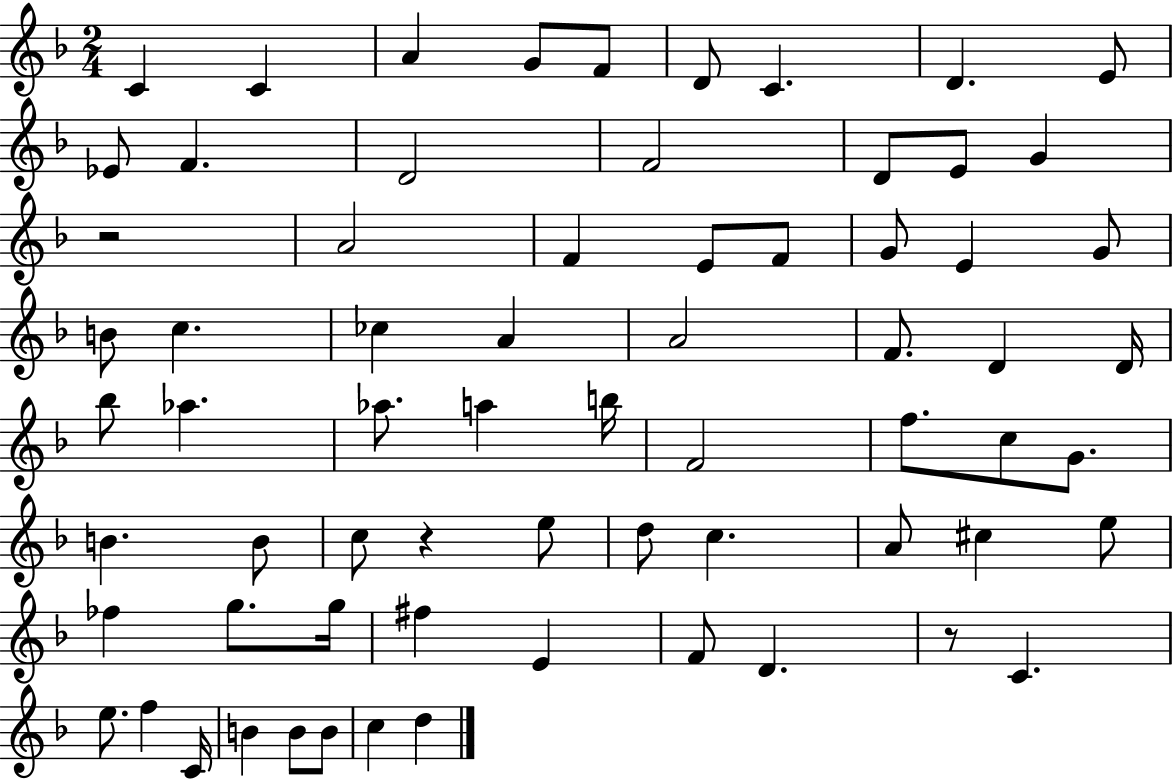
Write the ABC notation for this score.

X:1
T:
M:2/4
L:1/8
K:F
C2 C2 | A2 G F | D C3 | D3 E |
_E F3 | D4 | F4 | D E G2 |
z4 | A4 | F2 E F | G E2 G |
=B c3 | _c2 A2 | A4 | F3/2 D2 D/2 |
b _a3 | _a3/2 =a2 =b/2 | F4 | f3/2 c G3/2 |
=B3 =B | c z2 e | d c3 | A ^c2 e |
_f2 g3/2 g/2 | ^f2 E2 | F D3 | z C3 |
e3/2 f2 C/2 | =B2 =B =B | c2 d2 |]